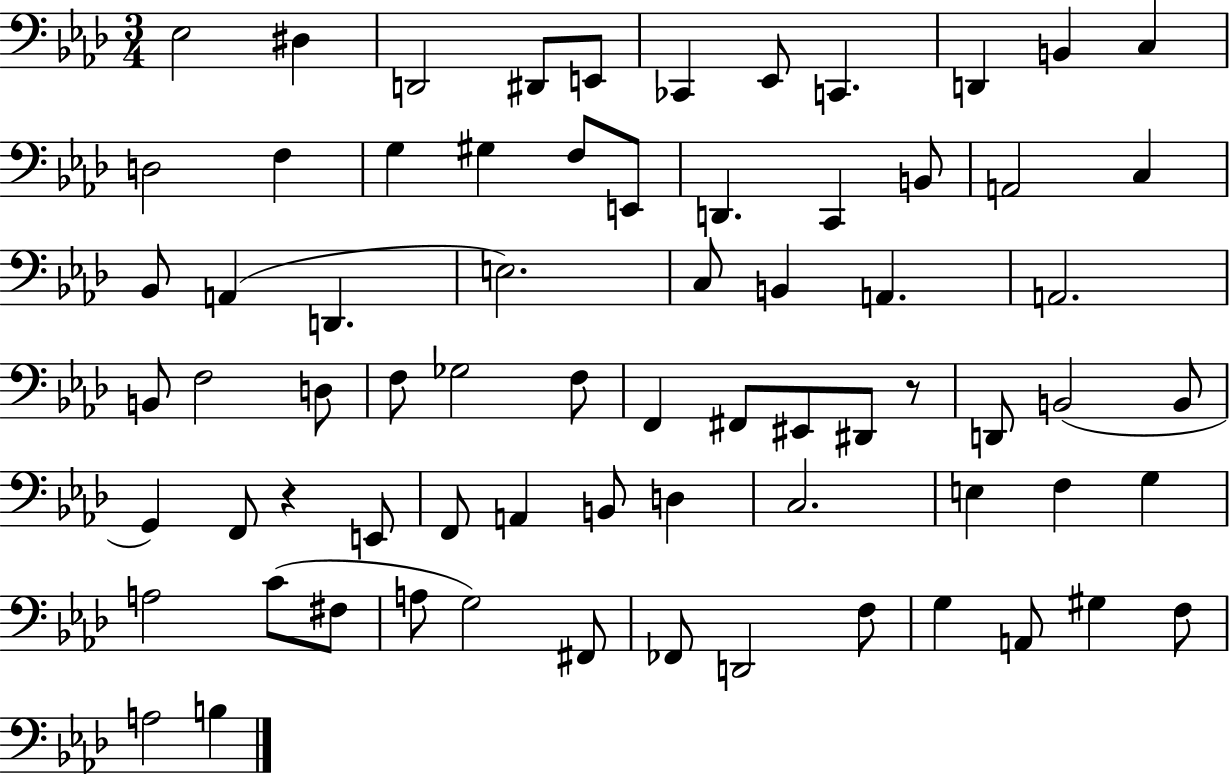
{
  \clef bass
  \numericTimeSignature
  \time 3/4
  \key aes \major
  ees2 dis4 | d,2 dis,8 e,8 | ces,4 ees,8 c,4. | d,4 b,4 c4 | \break d2 f4 | g4 gis4 f8 e,8 | d,4. c,4 b,8 | a,2 c4 | \break bes,8 a,4( d,4. | e2.) | c8 b,4 a,4. | a,2. | \break b,8 f2 d8 | f8 ges2 f8 | f,4 fis,8 eis,8 dis,8 r8 | d,8 b,2( b,8 | \break g,4) f,8 r4 e,8 | f,8 a,4 b,8 d4 | c2. | e4 f4 g4 | \break a2 c'8( fis8 | a8 g2) fis,8 | fes,8 d,2 f8 | g4 a,8 gis4 f8 | \break a2 b4 | \bar "|."
}